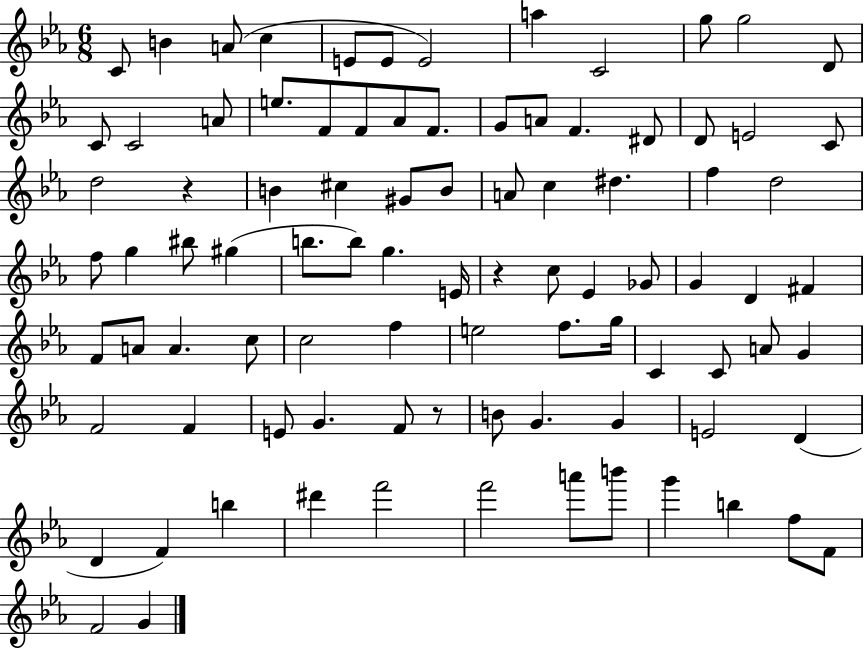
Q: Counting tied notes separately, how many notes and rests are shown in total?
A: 91